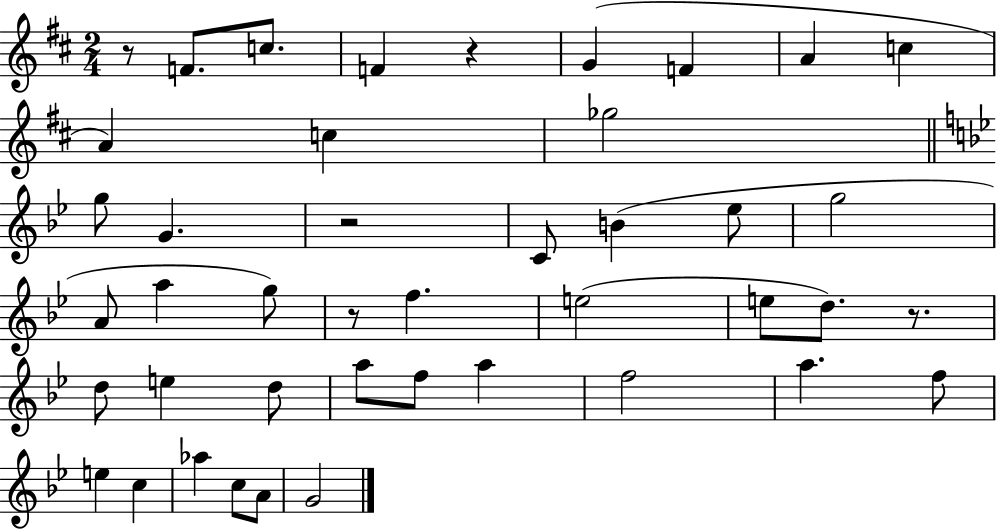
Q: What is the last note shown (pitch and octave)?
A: G4